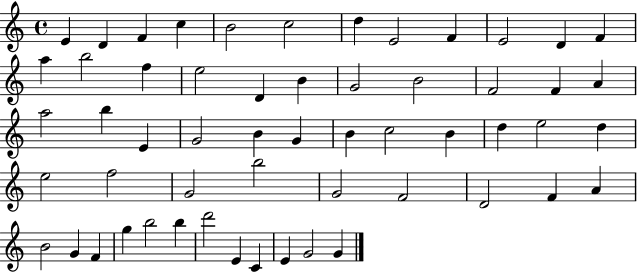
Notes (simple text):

E4/q D4/q F4/q C5/q B4/h C5/h D5/q E4/h F4/q E4/h D4/q F4/q A5/q B5/h F5/q E5/h D4/q B4/q G4/h B4/h F4/h F4/q A4/q A5/h B5/q E4/q G4/h B4/q G4/q B4/q C5/h B4/q D5/q E5/h D5/q E5/h F5/h G4/h B5/h G4/h F4/h D4/h F4/q A4/q B4/h G4/q F4/q G5/q B5/h B5/q D6/h E4/q C4/q E4/q G4/h G4/q